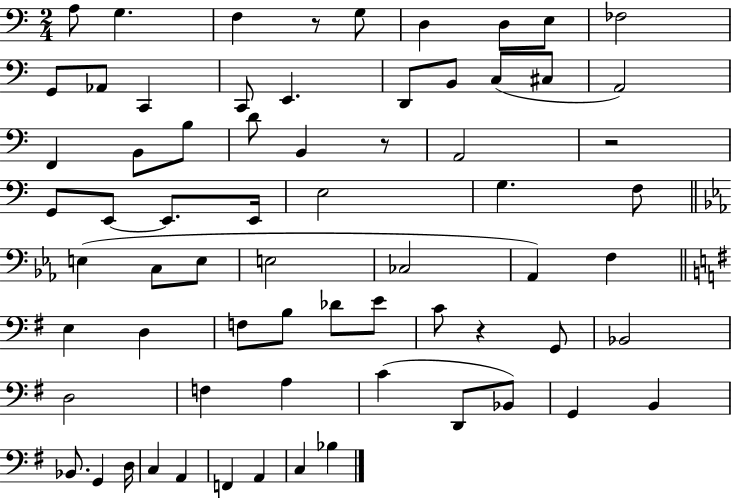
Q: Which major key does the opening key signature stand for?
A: C major